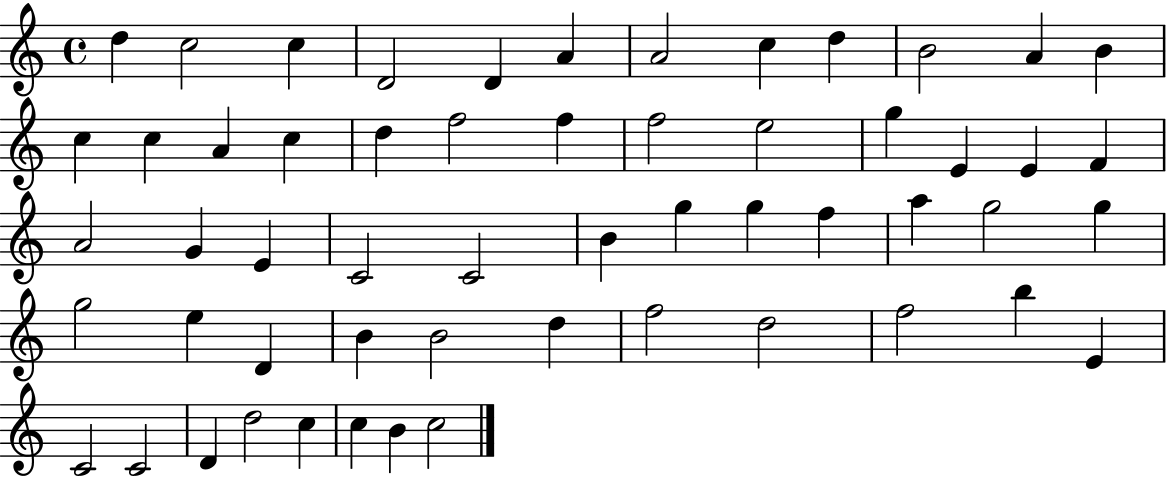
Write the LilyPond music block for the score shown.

{
  \clef treble
  \time 4/4
  \defaultTimeSignature
  \key c \major
  d''4 c''2 c''4 | d'2 d'4 a'4 | a'2 c''4 d''4 | b'2 a'4 b'4 | \break c''4 c''4 a'4 c''4 | d''4 f''2 f''4 | f''2 e''2 | g''4 e'4 e'4 f'4 | \break a'2 g'4 e'4 | c'2 c'2 | b'4 g''4 g''4 f''4 | a''4 g''2 g''4 | \break g''2 e''4 d'4 | b'4 b'2 d''4 | f''2 d''2 | f''2 b''4 e'4 | \break c'2 c'2 | d'4 d''2 c''4 | c''4 b'4 c''2 | \bar "|."
}